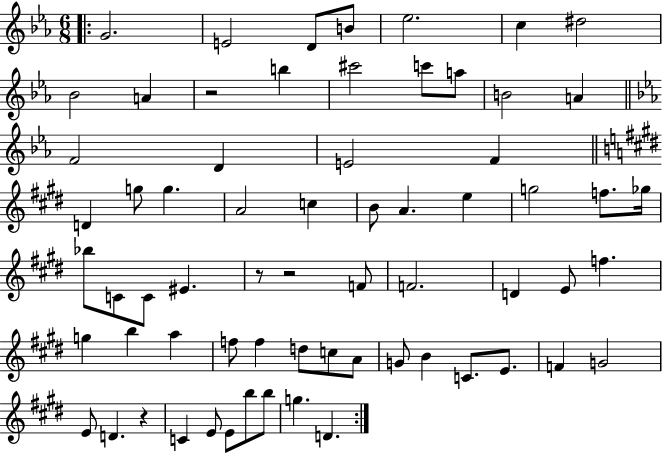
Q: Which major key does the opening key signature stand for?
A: Eb major